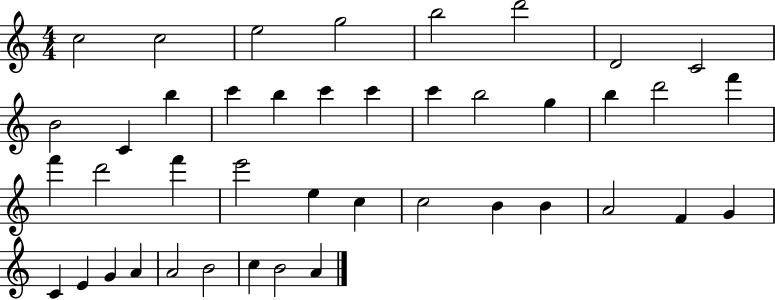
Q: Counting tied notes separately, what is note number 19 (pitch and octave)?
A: B5